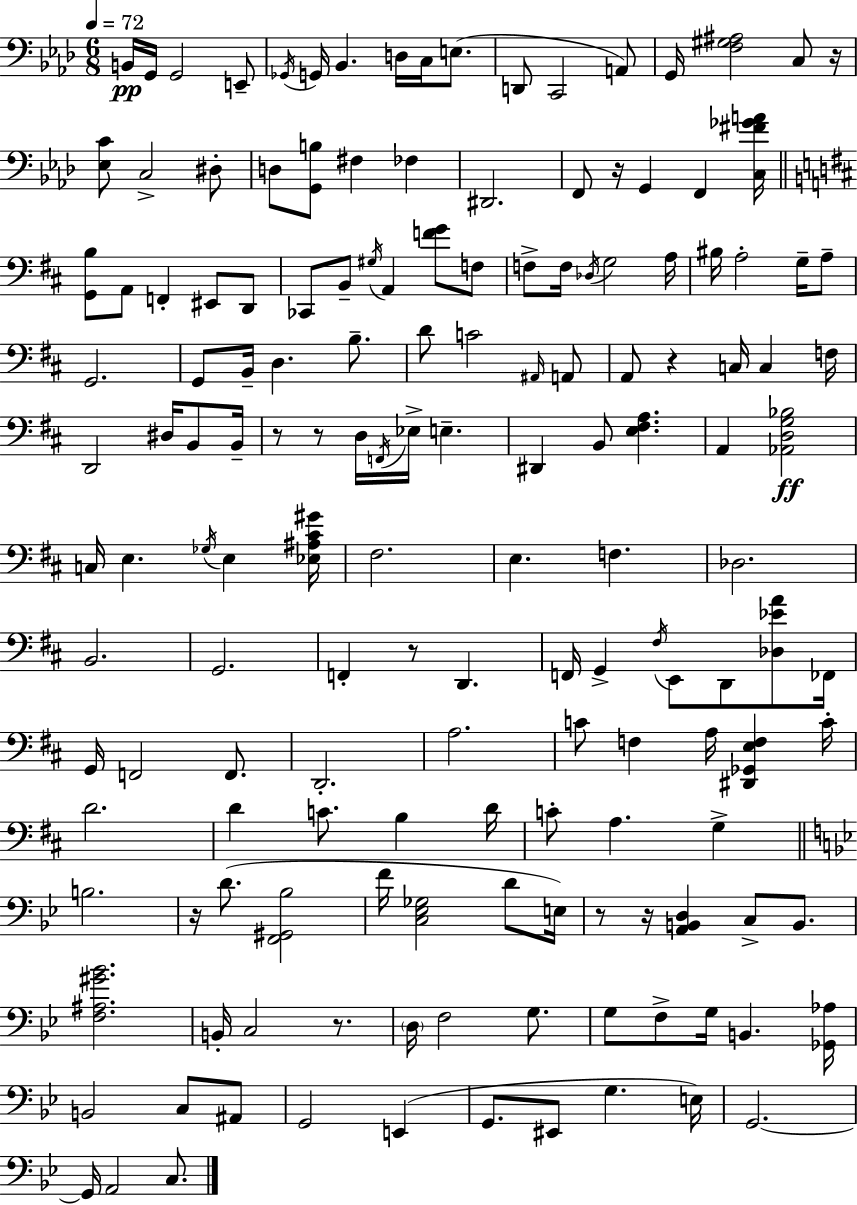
X:1
T:
M:6/8
L:1/8
Q:1/4=72
K:Ab clef=bass
!pp!=B,,/2 G,,/2 G,,4 !tenuto!=E,, | {/_G,,/2} =G,,/2 B,,3 =D,/2 C,/2 (=E,3/2 | =D,, C,,4 =A,,) | G,,/2 [F,^G,^A,]4 C, z/2 |
[E,C] !accent!C,4 .^D, | =D, [G,,=B,] ^F,2 _F,2 | ^D,,6 | F,, z/2 G,,2 F,,2 [C,^F_G=A]/2 ||
K:Bm clef=bass
[G,,B,] A,, .=F,,2 ^E,, D,, | _C,, !tenuto!B,, {/^G,/2} A,,2 [=F=G] =F, | !accent!=F, =F,/2 {/_D,/2} G,4 A,/2 | ^B,/2 .A,4 !tenuto!G,/2 !tenuto!A, |
G,,6 | G,, !tenuto!B,,/2 D,3 !tenuto!B,3/2 | D =C4 {^A,,/2} =A,, | A,, z2 =C,/2 =C,2 =F,/2 |
D,,4 ^D,/2 B,, !tenuto!B,,/2 | z z D,/2 {/=F,,/2} !accent!_E,/2 !tenuto!=E,3 | ^D,,2 B,, [E,F,A,]3 | A,,2 !ff![_A,,D,G,_B,]4 |
=C,/2 E,3 {/_G,/2} E,2 [_E,^A,^C^G]/2 | F,6 | E,3 =F,3 | _D,6 |
B,,6 | G,,6 | .=F,,2 z D,,3 | =F,,/2 !accent!G,,2 {/^F,/2} E,, D,, [_D,_EA] _F,,/2 |
G,,/2 =F,,4 =F,,3/2 | .D,,6 | A,6 | =C =F,2 A,/2 [^D,,_G,,E,=F,]2 .=C/2 |
D6 | D2 =C3/2 B,2 D/2 | .=C A,3 !accent!G,2 ||
K:Bb clef=bass
=B,6 | z/2 (D3/2 [F,,^G,,B,]4 | F/2 [C,E,_G,]4 D =E,/2) | z z/2 [A,,=B,,D,]2 !accent!C, =B,,3/2 |
[F,^A,^GB]6 | .=B,,/2 C,4 z3/2 | D,/2 F,4 G,3/2 | G, !accent!F, G,/2 =B,,3 [_G,,_A,]/2 |
=B,,4 C, ^A,, | G,,4 (=E,,2 | G,,3/2 ^E,, G,3 =E,/2) | G,,6- |
G,,/2 A,,4 C,3/2 |]